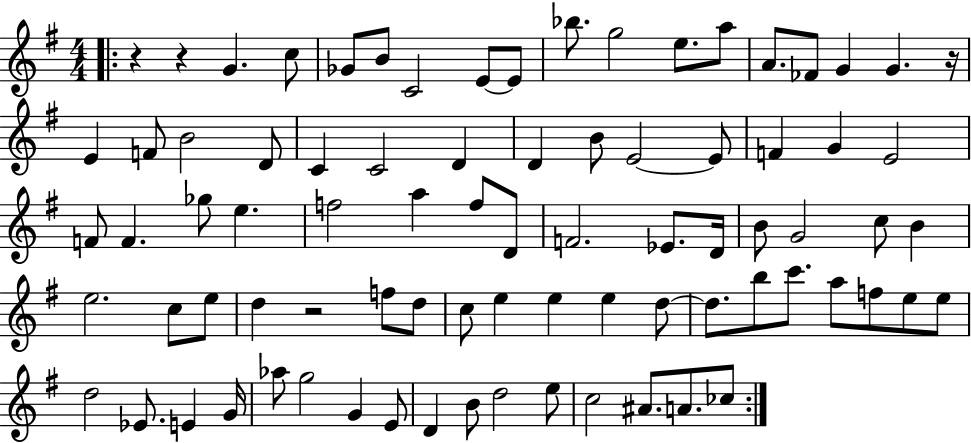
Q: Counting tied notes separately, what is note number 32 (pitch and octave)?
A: Gb5